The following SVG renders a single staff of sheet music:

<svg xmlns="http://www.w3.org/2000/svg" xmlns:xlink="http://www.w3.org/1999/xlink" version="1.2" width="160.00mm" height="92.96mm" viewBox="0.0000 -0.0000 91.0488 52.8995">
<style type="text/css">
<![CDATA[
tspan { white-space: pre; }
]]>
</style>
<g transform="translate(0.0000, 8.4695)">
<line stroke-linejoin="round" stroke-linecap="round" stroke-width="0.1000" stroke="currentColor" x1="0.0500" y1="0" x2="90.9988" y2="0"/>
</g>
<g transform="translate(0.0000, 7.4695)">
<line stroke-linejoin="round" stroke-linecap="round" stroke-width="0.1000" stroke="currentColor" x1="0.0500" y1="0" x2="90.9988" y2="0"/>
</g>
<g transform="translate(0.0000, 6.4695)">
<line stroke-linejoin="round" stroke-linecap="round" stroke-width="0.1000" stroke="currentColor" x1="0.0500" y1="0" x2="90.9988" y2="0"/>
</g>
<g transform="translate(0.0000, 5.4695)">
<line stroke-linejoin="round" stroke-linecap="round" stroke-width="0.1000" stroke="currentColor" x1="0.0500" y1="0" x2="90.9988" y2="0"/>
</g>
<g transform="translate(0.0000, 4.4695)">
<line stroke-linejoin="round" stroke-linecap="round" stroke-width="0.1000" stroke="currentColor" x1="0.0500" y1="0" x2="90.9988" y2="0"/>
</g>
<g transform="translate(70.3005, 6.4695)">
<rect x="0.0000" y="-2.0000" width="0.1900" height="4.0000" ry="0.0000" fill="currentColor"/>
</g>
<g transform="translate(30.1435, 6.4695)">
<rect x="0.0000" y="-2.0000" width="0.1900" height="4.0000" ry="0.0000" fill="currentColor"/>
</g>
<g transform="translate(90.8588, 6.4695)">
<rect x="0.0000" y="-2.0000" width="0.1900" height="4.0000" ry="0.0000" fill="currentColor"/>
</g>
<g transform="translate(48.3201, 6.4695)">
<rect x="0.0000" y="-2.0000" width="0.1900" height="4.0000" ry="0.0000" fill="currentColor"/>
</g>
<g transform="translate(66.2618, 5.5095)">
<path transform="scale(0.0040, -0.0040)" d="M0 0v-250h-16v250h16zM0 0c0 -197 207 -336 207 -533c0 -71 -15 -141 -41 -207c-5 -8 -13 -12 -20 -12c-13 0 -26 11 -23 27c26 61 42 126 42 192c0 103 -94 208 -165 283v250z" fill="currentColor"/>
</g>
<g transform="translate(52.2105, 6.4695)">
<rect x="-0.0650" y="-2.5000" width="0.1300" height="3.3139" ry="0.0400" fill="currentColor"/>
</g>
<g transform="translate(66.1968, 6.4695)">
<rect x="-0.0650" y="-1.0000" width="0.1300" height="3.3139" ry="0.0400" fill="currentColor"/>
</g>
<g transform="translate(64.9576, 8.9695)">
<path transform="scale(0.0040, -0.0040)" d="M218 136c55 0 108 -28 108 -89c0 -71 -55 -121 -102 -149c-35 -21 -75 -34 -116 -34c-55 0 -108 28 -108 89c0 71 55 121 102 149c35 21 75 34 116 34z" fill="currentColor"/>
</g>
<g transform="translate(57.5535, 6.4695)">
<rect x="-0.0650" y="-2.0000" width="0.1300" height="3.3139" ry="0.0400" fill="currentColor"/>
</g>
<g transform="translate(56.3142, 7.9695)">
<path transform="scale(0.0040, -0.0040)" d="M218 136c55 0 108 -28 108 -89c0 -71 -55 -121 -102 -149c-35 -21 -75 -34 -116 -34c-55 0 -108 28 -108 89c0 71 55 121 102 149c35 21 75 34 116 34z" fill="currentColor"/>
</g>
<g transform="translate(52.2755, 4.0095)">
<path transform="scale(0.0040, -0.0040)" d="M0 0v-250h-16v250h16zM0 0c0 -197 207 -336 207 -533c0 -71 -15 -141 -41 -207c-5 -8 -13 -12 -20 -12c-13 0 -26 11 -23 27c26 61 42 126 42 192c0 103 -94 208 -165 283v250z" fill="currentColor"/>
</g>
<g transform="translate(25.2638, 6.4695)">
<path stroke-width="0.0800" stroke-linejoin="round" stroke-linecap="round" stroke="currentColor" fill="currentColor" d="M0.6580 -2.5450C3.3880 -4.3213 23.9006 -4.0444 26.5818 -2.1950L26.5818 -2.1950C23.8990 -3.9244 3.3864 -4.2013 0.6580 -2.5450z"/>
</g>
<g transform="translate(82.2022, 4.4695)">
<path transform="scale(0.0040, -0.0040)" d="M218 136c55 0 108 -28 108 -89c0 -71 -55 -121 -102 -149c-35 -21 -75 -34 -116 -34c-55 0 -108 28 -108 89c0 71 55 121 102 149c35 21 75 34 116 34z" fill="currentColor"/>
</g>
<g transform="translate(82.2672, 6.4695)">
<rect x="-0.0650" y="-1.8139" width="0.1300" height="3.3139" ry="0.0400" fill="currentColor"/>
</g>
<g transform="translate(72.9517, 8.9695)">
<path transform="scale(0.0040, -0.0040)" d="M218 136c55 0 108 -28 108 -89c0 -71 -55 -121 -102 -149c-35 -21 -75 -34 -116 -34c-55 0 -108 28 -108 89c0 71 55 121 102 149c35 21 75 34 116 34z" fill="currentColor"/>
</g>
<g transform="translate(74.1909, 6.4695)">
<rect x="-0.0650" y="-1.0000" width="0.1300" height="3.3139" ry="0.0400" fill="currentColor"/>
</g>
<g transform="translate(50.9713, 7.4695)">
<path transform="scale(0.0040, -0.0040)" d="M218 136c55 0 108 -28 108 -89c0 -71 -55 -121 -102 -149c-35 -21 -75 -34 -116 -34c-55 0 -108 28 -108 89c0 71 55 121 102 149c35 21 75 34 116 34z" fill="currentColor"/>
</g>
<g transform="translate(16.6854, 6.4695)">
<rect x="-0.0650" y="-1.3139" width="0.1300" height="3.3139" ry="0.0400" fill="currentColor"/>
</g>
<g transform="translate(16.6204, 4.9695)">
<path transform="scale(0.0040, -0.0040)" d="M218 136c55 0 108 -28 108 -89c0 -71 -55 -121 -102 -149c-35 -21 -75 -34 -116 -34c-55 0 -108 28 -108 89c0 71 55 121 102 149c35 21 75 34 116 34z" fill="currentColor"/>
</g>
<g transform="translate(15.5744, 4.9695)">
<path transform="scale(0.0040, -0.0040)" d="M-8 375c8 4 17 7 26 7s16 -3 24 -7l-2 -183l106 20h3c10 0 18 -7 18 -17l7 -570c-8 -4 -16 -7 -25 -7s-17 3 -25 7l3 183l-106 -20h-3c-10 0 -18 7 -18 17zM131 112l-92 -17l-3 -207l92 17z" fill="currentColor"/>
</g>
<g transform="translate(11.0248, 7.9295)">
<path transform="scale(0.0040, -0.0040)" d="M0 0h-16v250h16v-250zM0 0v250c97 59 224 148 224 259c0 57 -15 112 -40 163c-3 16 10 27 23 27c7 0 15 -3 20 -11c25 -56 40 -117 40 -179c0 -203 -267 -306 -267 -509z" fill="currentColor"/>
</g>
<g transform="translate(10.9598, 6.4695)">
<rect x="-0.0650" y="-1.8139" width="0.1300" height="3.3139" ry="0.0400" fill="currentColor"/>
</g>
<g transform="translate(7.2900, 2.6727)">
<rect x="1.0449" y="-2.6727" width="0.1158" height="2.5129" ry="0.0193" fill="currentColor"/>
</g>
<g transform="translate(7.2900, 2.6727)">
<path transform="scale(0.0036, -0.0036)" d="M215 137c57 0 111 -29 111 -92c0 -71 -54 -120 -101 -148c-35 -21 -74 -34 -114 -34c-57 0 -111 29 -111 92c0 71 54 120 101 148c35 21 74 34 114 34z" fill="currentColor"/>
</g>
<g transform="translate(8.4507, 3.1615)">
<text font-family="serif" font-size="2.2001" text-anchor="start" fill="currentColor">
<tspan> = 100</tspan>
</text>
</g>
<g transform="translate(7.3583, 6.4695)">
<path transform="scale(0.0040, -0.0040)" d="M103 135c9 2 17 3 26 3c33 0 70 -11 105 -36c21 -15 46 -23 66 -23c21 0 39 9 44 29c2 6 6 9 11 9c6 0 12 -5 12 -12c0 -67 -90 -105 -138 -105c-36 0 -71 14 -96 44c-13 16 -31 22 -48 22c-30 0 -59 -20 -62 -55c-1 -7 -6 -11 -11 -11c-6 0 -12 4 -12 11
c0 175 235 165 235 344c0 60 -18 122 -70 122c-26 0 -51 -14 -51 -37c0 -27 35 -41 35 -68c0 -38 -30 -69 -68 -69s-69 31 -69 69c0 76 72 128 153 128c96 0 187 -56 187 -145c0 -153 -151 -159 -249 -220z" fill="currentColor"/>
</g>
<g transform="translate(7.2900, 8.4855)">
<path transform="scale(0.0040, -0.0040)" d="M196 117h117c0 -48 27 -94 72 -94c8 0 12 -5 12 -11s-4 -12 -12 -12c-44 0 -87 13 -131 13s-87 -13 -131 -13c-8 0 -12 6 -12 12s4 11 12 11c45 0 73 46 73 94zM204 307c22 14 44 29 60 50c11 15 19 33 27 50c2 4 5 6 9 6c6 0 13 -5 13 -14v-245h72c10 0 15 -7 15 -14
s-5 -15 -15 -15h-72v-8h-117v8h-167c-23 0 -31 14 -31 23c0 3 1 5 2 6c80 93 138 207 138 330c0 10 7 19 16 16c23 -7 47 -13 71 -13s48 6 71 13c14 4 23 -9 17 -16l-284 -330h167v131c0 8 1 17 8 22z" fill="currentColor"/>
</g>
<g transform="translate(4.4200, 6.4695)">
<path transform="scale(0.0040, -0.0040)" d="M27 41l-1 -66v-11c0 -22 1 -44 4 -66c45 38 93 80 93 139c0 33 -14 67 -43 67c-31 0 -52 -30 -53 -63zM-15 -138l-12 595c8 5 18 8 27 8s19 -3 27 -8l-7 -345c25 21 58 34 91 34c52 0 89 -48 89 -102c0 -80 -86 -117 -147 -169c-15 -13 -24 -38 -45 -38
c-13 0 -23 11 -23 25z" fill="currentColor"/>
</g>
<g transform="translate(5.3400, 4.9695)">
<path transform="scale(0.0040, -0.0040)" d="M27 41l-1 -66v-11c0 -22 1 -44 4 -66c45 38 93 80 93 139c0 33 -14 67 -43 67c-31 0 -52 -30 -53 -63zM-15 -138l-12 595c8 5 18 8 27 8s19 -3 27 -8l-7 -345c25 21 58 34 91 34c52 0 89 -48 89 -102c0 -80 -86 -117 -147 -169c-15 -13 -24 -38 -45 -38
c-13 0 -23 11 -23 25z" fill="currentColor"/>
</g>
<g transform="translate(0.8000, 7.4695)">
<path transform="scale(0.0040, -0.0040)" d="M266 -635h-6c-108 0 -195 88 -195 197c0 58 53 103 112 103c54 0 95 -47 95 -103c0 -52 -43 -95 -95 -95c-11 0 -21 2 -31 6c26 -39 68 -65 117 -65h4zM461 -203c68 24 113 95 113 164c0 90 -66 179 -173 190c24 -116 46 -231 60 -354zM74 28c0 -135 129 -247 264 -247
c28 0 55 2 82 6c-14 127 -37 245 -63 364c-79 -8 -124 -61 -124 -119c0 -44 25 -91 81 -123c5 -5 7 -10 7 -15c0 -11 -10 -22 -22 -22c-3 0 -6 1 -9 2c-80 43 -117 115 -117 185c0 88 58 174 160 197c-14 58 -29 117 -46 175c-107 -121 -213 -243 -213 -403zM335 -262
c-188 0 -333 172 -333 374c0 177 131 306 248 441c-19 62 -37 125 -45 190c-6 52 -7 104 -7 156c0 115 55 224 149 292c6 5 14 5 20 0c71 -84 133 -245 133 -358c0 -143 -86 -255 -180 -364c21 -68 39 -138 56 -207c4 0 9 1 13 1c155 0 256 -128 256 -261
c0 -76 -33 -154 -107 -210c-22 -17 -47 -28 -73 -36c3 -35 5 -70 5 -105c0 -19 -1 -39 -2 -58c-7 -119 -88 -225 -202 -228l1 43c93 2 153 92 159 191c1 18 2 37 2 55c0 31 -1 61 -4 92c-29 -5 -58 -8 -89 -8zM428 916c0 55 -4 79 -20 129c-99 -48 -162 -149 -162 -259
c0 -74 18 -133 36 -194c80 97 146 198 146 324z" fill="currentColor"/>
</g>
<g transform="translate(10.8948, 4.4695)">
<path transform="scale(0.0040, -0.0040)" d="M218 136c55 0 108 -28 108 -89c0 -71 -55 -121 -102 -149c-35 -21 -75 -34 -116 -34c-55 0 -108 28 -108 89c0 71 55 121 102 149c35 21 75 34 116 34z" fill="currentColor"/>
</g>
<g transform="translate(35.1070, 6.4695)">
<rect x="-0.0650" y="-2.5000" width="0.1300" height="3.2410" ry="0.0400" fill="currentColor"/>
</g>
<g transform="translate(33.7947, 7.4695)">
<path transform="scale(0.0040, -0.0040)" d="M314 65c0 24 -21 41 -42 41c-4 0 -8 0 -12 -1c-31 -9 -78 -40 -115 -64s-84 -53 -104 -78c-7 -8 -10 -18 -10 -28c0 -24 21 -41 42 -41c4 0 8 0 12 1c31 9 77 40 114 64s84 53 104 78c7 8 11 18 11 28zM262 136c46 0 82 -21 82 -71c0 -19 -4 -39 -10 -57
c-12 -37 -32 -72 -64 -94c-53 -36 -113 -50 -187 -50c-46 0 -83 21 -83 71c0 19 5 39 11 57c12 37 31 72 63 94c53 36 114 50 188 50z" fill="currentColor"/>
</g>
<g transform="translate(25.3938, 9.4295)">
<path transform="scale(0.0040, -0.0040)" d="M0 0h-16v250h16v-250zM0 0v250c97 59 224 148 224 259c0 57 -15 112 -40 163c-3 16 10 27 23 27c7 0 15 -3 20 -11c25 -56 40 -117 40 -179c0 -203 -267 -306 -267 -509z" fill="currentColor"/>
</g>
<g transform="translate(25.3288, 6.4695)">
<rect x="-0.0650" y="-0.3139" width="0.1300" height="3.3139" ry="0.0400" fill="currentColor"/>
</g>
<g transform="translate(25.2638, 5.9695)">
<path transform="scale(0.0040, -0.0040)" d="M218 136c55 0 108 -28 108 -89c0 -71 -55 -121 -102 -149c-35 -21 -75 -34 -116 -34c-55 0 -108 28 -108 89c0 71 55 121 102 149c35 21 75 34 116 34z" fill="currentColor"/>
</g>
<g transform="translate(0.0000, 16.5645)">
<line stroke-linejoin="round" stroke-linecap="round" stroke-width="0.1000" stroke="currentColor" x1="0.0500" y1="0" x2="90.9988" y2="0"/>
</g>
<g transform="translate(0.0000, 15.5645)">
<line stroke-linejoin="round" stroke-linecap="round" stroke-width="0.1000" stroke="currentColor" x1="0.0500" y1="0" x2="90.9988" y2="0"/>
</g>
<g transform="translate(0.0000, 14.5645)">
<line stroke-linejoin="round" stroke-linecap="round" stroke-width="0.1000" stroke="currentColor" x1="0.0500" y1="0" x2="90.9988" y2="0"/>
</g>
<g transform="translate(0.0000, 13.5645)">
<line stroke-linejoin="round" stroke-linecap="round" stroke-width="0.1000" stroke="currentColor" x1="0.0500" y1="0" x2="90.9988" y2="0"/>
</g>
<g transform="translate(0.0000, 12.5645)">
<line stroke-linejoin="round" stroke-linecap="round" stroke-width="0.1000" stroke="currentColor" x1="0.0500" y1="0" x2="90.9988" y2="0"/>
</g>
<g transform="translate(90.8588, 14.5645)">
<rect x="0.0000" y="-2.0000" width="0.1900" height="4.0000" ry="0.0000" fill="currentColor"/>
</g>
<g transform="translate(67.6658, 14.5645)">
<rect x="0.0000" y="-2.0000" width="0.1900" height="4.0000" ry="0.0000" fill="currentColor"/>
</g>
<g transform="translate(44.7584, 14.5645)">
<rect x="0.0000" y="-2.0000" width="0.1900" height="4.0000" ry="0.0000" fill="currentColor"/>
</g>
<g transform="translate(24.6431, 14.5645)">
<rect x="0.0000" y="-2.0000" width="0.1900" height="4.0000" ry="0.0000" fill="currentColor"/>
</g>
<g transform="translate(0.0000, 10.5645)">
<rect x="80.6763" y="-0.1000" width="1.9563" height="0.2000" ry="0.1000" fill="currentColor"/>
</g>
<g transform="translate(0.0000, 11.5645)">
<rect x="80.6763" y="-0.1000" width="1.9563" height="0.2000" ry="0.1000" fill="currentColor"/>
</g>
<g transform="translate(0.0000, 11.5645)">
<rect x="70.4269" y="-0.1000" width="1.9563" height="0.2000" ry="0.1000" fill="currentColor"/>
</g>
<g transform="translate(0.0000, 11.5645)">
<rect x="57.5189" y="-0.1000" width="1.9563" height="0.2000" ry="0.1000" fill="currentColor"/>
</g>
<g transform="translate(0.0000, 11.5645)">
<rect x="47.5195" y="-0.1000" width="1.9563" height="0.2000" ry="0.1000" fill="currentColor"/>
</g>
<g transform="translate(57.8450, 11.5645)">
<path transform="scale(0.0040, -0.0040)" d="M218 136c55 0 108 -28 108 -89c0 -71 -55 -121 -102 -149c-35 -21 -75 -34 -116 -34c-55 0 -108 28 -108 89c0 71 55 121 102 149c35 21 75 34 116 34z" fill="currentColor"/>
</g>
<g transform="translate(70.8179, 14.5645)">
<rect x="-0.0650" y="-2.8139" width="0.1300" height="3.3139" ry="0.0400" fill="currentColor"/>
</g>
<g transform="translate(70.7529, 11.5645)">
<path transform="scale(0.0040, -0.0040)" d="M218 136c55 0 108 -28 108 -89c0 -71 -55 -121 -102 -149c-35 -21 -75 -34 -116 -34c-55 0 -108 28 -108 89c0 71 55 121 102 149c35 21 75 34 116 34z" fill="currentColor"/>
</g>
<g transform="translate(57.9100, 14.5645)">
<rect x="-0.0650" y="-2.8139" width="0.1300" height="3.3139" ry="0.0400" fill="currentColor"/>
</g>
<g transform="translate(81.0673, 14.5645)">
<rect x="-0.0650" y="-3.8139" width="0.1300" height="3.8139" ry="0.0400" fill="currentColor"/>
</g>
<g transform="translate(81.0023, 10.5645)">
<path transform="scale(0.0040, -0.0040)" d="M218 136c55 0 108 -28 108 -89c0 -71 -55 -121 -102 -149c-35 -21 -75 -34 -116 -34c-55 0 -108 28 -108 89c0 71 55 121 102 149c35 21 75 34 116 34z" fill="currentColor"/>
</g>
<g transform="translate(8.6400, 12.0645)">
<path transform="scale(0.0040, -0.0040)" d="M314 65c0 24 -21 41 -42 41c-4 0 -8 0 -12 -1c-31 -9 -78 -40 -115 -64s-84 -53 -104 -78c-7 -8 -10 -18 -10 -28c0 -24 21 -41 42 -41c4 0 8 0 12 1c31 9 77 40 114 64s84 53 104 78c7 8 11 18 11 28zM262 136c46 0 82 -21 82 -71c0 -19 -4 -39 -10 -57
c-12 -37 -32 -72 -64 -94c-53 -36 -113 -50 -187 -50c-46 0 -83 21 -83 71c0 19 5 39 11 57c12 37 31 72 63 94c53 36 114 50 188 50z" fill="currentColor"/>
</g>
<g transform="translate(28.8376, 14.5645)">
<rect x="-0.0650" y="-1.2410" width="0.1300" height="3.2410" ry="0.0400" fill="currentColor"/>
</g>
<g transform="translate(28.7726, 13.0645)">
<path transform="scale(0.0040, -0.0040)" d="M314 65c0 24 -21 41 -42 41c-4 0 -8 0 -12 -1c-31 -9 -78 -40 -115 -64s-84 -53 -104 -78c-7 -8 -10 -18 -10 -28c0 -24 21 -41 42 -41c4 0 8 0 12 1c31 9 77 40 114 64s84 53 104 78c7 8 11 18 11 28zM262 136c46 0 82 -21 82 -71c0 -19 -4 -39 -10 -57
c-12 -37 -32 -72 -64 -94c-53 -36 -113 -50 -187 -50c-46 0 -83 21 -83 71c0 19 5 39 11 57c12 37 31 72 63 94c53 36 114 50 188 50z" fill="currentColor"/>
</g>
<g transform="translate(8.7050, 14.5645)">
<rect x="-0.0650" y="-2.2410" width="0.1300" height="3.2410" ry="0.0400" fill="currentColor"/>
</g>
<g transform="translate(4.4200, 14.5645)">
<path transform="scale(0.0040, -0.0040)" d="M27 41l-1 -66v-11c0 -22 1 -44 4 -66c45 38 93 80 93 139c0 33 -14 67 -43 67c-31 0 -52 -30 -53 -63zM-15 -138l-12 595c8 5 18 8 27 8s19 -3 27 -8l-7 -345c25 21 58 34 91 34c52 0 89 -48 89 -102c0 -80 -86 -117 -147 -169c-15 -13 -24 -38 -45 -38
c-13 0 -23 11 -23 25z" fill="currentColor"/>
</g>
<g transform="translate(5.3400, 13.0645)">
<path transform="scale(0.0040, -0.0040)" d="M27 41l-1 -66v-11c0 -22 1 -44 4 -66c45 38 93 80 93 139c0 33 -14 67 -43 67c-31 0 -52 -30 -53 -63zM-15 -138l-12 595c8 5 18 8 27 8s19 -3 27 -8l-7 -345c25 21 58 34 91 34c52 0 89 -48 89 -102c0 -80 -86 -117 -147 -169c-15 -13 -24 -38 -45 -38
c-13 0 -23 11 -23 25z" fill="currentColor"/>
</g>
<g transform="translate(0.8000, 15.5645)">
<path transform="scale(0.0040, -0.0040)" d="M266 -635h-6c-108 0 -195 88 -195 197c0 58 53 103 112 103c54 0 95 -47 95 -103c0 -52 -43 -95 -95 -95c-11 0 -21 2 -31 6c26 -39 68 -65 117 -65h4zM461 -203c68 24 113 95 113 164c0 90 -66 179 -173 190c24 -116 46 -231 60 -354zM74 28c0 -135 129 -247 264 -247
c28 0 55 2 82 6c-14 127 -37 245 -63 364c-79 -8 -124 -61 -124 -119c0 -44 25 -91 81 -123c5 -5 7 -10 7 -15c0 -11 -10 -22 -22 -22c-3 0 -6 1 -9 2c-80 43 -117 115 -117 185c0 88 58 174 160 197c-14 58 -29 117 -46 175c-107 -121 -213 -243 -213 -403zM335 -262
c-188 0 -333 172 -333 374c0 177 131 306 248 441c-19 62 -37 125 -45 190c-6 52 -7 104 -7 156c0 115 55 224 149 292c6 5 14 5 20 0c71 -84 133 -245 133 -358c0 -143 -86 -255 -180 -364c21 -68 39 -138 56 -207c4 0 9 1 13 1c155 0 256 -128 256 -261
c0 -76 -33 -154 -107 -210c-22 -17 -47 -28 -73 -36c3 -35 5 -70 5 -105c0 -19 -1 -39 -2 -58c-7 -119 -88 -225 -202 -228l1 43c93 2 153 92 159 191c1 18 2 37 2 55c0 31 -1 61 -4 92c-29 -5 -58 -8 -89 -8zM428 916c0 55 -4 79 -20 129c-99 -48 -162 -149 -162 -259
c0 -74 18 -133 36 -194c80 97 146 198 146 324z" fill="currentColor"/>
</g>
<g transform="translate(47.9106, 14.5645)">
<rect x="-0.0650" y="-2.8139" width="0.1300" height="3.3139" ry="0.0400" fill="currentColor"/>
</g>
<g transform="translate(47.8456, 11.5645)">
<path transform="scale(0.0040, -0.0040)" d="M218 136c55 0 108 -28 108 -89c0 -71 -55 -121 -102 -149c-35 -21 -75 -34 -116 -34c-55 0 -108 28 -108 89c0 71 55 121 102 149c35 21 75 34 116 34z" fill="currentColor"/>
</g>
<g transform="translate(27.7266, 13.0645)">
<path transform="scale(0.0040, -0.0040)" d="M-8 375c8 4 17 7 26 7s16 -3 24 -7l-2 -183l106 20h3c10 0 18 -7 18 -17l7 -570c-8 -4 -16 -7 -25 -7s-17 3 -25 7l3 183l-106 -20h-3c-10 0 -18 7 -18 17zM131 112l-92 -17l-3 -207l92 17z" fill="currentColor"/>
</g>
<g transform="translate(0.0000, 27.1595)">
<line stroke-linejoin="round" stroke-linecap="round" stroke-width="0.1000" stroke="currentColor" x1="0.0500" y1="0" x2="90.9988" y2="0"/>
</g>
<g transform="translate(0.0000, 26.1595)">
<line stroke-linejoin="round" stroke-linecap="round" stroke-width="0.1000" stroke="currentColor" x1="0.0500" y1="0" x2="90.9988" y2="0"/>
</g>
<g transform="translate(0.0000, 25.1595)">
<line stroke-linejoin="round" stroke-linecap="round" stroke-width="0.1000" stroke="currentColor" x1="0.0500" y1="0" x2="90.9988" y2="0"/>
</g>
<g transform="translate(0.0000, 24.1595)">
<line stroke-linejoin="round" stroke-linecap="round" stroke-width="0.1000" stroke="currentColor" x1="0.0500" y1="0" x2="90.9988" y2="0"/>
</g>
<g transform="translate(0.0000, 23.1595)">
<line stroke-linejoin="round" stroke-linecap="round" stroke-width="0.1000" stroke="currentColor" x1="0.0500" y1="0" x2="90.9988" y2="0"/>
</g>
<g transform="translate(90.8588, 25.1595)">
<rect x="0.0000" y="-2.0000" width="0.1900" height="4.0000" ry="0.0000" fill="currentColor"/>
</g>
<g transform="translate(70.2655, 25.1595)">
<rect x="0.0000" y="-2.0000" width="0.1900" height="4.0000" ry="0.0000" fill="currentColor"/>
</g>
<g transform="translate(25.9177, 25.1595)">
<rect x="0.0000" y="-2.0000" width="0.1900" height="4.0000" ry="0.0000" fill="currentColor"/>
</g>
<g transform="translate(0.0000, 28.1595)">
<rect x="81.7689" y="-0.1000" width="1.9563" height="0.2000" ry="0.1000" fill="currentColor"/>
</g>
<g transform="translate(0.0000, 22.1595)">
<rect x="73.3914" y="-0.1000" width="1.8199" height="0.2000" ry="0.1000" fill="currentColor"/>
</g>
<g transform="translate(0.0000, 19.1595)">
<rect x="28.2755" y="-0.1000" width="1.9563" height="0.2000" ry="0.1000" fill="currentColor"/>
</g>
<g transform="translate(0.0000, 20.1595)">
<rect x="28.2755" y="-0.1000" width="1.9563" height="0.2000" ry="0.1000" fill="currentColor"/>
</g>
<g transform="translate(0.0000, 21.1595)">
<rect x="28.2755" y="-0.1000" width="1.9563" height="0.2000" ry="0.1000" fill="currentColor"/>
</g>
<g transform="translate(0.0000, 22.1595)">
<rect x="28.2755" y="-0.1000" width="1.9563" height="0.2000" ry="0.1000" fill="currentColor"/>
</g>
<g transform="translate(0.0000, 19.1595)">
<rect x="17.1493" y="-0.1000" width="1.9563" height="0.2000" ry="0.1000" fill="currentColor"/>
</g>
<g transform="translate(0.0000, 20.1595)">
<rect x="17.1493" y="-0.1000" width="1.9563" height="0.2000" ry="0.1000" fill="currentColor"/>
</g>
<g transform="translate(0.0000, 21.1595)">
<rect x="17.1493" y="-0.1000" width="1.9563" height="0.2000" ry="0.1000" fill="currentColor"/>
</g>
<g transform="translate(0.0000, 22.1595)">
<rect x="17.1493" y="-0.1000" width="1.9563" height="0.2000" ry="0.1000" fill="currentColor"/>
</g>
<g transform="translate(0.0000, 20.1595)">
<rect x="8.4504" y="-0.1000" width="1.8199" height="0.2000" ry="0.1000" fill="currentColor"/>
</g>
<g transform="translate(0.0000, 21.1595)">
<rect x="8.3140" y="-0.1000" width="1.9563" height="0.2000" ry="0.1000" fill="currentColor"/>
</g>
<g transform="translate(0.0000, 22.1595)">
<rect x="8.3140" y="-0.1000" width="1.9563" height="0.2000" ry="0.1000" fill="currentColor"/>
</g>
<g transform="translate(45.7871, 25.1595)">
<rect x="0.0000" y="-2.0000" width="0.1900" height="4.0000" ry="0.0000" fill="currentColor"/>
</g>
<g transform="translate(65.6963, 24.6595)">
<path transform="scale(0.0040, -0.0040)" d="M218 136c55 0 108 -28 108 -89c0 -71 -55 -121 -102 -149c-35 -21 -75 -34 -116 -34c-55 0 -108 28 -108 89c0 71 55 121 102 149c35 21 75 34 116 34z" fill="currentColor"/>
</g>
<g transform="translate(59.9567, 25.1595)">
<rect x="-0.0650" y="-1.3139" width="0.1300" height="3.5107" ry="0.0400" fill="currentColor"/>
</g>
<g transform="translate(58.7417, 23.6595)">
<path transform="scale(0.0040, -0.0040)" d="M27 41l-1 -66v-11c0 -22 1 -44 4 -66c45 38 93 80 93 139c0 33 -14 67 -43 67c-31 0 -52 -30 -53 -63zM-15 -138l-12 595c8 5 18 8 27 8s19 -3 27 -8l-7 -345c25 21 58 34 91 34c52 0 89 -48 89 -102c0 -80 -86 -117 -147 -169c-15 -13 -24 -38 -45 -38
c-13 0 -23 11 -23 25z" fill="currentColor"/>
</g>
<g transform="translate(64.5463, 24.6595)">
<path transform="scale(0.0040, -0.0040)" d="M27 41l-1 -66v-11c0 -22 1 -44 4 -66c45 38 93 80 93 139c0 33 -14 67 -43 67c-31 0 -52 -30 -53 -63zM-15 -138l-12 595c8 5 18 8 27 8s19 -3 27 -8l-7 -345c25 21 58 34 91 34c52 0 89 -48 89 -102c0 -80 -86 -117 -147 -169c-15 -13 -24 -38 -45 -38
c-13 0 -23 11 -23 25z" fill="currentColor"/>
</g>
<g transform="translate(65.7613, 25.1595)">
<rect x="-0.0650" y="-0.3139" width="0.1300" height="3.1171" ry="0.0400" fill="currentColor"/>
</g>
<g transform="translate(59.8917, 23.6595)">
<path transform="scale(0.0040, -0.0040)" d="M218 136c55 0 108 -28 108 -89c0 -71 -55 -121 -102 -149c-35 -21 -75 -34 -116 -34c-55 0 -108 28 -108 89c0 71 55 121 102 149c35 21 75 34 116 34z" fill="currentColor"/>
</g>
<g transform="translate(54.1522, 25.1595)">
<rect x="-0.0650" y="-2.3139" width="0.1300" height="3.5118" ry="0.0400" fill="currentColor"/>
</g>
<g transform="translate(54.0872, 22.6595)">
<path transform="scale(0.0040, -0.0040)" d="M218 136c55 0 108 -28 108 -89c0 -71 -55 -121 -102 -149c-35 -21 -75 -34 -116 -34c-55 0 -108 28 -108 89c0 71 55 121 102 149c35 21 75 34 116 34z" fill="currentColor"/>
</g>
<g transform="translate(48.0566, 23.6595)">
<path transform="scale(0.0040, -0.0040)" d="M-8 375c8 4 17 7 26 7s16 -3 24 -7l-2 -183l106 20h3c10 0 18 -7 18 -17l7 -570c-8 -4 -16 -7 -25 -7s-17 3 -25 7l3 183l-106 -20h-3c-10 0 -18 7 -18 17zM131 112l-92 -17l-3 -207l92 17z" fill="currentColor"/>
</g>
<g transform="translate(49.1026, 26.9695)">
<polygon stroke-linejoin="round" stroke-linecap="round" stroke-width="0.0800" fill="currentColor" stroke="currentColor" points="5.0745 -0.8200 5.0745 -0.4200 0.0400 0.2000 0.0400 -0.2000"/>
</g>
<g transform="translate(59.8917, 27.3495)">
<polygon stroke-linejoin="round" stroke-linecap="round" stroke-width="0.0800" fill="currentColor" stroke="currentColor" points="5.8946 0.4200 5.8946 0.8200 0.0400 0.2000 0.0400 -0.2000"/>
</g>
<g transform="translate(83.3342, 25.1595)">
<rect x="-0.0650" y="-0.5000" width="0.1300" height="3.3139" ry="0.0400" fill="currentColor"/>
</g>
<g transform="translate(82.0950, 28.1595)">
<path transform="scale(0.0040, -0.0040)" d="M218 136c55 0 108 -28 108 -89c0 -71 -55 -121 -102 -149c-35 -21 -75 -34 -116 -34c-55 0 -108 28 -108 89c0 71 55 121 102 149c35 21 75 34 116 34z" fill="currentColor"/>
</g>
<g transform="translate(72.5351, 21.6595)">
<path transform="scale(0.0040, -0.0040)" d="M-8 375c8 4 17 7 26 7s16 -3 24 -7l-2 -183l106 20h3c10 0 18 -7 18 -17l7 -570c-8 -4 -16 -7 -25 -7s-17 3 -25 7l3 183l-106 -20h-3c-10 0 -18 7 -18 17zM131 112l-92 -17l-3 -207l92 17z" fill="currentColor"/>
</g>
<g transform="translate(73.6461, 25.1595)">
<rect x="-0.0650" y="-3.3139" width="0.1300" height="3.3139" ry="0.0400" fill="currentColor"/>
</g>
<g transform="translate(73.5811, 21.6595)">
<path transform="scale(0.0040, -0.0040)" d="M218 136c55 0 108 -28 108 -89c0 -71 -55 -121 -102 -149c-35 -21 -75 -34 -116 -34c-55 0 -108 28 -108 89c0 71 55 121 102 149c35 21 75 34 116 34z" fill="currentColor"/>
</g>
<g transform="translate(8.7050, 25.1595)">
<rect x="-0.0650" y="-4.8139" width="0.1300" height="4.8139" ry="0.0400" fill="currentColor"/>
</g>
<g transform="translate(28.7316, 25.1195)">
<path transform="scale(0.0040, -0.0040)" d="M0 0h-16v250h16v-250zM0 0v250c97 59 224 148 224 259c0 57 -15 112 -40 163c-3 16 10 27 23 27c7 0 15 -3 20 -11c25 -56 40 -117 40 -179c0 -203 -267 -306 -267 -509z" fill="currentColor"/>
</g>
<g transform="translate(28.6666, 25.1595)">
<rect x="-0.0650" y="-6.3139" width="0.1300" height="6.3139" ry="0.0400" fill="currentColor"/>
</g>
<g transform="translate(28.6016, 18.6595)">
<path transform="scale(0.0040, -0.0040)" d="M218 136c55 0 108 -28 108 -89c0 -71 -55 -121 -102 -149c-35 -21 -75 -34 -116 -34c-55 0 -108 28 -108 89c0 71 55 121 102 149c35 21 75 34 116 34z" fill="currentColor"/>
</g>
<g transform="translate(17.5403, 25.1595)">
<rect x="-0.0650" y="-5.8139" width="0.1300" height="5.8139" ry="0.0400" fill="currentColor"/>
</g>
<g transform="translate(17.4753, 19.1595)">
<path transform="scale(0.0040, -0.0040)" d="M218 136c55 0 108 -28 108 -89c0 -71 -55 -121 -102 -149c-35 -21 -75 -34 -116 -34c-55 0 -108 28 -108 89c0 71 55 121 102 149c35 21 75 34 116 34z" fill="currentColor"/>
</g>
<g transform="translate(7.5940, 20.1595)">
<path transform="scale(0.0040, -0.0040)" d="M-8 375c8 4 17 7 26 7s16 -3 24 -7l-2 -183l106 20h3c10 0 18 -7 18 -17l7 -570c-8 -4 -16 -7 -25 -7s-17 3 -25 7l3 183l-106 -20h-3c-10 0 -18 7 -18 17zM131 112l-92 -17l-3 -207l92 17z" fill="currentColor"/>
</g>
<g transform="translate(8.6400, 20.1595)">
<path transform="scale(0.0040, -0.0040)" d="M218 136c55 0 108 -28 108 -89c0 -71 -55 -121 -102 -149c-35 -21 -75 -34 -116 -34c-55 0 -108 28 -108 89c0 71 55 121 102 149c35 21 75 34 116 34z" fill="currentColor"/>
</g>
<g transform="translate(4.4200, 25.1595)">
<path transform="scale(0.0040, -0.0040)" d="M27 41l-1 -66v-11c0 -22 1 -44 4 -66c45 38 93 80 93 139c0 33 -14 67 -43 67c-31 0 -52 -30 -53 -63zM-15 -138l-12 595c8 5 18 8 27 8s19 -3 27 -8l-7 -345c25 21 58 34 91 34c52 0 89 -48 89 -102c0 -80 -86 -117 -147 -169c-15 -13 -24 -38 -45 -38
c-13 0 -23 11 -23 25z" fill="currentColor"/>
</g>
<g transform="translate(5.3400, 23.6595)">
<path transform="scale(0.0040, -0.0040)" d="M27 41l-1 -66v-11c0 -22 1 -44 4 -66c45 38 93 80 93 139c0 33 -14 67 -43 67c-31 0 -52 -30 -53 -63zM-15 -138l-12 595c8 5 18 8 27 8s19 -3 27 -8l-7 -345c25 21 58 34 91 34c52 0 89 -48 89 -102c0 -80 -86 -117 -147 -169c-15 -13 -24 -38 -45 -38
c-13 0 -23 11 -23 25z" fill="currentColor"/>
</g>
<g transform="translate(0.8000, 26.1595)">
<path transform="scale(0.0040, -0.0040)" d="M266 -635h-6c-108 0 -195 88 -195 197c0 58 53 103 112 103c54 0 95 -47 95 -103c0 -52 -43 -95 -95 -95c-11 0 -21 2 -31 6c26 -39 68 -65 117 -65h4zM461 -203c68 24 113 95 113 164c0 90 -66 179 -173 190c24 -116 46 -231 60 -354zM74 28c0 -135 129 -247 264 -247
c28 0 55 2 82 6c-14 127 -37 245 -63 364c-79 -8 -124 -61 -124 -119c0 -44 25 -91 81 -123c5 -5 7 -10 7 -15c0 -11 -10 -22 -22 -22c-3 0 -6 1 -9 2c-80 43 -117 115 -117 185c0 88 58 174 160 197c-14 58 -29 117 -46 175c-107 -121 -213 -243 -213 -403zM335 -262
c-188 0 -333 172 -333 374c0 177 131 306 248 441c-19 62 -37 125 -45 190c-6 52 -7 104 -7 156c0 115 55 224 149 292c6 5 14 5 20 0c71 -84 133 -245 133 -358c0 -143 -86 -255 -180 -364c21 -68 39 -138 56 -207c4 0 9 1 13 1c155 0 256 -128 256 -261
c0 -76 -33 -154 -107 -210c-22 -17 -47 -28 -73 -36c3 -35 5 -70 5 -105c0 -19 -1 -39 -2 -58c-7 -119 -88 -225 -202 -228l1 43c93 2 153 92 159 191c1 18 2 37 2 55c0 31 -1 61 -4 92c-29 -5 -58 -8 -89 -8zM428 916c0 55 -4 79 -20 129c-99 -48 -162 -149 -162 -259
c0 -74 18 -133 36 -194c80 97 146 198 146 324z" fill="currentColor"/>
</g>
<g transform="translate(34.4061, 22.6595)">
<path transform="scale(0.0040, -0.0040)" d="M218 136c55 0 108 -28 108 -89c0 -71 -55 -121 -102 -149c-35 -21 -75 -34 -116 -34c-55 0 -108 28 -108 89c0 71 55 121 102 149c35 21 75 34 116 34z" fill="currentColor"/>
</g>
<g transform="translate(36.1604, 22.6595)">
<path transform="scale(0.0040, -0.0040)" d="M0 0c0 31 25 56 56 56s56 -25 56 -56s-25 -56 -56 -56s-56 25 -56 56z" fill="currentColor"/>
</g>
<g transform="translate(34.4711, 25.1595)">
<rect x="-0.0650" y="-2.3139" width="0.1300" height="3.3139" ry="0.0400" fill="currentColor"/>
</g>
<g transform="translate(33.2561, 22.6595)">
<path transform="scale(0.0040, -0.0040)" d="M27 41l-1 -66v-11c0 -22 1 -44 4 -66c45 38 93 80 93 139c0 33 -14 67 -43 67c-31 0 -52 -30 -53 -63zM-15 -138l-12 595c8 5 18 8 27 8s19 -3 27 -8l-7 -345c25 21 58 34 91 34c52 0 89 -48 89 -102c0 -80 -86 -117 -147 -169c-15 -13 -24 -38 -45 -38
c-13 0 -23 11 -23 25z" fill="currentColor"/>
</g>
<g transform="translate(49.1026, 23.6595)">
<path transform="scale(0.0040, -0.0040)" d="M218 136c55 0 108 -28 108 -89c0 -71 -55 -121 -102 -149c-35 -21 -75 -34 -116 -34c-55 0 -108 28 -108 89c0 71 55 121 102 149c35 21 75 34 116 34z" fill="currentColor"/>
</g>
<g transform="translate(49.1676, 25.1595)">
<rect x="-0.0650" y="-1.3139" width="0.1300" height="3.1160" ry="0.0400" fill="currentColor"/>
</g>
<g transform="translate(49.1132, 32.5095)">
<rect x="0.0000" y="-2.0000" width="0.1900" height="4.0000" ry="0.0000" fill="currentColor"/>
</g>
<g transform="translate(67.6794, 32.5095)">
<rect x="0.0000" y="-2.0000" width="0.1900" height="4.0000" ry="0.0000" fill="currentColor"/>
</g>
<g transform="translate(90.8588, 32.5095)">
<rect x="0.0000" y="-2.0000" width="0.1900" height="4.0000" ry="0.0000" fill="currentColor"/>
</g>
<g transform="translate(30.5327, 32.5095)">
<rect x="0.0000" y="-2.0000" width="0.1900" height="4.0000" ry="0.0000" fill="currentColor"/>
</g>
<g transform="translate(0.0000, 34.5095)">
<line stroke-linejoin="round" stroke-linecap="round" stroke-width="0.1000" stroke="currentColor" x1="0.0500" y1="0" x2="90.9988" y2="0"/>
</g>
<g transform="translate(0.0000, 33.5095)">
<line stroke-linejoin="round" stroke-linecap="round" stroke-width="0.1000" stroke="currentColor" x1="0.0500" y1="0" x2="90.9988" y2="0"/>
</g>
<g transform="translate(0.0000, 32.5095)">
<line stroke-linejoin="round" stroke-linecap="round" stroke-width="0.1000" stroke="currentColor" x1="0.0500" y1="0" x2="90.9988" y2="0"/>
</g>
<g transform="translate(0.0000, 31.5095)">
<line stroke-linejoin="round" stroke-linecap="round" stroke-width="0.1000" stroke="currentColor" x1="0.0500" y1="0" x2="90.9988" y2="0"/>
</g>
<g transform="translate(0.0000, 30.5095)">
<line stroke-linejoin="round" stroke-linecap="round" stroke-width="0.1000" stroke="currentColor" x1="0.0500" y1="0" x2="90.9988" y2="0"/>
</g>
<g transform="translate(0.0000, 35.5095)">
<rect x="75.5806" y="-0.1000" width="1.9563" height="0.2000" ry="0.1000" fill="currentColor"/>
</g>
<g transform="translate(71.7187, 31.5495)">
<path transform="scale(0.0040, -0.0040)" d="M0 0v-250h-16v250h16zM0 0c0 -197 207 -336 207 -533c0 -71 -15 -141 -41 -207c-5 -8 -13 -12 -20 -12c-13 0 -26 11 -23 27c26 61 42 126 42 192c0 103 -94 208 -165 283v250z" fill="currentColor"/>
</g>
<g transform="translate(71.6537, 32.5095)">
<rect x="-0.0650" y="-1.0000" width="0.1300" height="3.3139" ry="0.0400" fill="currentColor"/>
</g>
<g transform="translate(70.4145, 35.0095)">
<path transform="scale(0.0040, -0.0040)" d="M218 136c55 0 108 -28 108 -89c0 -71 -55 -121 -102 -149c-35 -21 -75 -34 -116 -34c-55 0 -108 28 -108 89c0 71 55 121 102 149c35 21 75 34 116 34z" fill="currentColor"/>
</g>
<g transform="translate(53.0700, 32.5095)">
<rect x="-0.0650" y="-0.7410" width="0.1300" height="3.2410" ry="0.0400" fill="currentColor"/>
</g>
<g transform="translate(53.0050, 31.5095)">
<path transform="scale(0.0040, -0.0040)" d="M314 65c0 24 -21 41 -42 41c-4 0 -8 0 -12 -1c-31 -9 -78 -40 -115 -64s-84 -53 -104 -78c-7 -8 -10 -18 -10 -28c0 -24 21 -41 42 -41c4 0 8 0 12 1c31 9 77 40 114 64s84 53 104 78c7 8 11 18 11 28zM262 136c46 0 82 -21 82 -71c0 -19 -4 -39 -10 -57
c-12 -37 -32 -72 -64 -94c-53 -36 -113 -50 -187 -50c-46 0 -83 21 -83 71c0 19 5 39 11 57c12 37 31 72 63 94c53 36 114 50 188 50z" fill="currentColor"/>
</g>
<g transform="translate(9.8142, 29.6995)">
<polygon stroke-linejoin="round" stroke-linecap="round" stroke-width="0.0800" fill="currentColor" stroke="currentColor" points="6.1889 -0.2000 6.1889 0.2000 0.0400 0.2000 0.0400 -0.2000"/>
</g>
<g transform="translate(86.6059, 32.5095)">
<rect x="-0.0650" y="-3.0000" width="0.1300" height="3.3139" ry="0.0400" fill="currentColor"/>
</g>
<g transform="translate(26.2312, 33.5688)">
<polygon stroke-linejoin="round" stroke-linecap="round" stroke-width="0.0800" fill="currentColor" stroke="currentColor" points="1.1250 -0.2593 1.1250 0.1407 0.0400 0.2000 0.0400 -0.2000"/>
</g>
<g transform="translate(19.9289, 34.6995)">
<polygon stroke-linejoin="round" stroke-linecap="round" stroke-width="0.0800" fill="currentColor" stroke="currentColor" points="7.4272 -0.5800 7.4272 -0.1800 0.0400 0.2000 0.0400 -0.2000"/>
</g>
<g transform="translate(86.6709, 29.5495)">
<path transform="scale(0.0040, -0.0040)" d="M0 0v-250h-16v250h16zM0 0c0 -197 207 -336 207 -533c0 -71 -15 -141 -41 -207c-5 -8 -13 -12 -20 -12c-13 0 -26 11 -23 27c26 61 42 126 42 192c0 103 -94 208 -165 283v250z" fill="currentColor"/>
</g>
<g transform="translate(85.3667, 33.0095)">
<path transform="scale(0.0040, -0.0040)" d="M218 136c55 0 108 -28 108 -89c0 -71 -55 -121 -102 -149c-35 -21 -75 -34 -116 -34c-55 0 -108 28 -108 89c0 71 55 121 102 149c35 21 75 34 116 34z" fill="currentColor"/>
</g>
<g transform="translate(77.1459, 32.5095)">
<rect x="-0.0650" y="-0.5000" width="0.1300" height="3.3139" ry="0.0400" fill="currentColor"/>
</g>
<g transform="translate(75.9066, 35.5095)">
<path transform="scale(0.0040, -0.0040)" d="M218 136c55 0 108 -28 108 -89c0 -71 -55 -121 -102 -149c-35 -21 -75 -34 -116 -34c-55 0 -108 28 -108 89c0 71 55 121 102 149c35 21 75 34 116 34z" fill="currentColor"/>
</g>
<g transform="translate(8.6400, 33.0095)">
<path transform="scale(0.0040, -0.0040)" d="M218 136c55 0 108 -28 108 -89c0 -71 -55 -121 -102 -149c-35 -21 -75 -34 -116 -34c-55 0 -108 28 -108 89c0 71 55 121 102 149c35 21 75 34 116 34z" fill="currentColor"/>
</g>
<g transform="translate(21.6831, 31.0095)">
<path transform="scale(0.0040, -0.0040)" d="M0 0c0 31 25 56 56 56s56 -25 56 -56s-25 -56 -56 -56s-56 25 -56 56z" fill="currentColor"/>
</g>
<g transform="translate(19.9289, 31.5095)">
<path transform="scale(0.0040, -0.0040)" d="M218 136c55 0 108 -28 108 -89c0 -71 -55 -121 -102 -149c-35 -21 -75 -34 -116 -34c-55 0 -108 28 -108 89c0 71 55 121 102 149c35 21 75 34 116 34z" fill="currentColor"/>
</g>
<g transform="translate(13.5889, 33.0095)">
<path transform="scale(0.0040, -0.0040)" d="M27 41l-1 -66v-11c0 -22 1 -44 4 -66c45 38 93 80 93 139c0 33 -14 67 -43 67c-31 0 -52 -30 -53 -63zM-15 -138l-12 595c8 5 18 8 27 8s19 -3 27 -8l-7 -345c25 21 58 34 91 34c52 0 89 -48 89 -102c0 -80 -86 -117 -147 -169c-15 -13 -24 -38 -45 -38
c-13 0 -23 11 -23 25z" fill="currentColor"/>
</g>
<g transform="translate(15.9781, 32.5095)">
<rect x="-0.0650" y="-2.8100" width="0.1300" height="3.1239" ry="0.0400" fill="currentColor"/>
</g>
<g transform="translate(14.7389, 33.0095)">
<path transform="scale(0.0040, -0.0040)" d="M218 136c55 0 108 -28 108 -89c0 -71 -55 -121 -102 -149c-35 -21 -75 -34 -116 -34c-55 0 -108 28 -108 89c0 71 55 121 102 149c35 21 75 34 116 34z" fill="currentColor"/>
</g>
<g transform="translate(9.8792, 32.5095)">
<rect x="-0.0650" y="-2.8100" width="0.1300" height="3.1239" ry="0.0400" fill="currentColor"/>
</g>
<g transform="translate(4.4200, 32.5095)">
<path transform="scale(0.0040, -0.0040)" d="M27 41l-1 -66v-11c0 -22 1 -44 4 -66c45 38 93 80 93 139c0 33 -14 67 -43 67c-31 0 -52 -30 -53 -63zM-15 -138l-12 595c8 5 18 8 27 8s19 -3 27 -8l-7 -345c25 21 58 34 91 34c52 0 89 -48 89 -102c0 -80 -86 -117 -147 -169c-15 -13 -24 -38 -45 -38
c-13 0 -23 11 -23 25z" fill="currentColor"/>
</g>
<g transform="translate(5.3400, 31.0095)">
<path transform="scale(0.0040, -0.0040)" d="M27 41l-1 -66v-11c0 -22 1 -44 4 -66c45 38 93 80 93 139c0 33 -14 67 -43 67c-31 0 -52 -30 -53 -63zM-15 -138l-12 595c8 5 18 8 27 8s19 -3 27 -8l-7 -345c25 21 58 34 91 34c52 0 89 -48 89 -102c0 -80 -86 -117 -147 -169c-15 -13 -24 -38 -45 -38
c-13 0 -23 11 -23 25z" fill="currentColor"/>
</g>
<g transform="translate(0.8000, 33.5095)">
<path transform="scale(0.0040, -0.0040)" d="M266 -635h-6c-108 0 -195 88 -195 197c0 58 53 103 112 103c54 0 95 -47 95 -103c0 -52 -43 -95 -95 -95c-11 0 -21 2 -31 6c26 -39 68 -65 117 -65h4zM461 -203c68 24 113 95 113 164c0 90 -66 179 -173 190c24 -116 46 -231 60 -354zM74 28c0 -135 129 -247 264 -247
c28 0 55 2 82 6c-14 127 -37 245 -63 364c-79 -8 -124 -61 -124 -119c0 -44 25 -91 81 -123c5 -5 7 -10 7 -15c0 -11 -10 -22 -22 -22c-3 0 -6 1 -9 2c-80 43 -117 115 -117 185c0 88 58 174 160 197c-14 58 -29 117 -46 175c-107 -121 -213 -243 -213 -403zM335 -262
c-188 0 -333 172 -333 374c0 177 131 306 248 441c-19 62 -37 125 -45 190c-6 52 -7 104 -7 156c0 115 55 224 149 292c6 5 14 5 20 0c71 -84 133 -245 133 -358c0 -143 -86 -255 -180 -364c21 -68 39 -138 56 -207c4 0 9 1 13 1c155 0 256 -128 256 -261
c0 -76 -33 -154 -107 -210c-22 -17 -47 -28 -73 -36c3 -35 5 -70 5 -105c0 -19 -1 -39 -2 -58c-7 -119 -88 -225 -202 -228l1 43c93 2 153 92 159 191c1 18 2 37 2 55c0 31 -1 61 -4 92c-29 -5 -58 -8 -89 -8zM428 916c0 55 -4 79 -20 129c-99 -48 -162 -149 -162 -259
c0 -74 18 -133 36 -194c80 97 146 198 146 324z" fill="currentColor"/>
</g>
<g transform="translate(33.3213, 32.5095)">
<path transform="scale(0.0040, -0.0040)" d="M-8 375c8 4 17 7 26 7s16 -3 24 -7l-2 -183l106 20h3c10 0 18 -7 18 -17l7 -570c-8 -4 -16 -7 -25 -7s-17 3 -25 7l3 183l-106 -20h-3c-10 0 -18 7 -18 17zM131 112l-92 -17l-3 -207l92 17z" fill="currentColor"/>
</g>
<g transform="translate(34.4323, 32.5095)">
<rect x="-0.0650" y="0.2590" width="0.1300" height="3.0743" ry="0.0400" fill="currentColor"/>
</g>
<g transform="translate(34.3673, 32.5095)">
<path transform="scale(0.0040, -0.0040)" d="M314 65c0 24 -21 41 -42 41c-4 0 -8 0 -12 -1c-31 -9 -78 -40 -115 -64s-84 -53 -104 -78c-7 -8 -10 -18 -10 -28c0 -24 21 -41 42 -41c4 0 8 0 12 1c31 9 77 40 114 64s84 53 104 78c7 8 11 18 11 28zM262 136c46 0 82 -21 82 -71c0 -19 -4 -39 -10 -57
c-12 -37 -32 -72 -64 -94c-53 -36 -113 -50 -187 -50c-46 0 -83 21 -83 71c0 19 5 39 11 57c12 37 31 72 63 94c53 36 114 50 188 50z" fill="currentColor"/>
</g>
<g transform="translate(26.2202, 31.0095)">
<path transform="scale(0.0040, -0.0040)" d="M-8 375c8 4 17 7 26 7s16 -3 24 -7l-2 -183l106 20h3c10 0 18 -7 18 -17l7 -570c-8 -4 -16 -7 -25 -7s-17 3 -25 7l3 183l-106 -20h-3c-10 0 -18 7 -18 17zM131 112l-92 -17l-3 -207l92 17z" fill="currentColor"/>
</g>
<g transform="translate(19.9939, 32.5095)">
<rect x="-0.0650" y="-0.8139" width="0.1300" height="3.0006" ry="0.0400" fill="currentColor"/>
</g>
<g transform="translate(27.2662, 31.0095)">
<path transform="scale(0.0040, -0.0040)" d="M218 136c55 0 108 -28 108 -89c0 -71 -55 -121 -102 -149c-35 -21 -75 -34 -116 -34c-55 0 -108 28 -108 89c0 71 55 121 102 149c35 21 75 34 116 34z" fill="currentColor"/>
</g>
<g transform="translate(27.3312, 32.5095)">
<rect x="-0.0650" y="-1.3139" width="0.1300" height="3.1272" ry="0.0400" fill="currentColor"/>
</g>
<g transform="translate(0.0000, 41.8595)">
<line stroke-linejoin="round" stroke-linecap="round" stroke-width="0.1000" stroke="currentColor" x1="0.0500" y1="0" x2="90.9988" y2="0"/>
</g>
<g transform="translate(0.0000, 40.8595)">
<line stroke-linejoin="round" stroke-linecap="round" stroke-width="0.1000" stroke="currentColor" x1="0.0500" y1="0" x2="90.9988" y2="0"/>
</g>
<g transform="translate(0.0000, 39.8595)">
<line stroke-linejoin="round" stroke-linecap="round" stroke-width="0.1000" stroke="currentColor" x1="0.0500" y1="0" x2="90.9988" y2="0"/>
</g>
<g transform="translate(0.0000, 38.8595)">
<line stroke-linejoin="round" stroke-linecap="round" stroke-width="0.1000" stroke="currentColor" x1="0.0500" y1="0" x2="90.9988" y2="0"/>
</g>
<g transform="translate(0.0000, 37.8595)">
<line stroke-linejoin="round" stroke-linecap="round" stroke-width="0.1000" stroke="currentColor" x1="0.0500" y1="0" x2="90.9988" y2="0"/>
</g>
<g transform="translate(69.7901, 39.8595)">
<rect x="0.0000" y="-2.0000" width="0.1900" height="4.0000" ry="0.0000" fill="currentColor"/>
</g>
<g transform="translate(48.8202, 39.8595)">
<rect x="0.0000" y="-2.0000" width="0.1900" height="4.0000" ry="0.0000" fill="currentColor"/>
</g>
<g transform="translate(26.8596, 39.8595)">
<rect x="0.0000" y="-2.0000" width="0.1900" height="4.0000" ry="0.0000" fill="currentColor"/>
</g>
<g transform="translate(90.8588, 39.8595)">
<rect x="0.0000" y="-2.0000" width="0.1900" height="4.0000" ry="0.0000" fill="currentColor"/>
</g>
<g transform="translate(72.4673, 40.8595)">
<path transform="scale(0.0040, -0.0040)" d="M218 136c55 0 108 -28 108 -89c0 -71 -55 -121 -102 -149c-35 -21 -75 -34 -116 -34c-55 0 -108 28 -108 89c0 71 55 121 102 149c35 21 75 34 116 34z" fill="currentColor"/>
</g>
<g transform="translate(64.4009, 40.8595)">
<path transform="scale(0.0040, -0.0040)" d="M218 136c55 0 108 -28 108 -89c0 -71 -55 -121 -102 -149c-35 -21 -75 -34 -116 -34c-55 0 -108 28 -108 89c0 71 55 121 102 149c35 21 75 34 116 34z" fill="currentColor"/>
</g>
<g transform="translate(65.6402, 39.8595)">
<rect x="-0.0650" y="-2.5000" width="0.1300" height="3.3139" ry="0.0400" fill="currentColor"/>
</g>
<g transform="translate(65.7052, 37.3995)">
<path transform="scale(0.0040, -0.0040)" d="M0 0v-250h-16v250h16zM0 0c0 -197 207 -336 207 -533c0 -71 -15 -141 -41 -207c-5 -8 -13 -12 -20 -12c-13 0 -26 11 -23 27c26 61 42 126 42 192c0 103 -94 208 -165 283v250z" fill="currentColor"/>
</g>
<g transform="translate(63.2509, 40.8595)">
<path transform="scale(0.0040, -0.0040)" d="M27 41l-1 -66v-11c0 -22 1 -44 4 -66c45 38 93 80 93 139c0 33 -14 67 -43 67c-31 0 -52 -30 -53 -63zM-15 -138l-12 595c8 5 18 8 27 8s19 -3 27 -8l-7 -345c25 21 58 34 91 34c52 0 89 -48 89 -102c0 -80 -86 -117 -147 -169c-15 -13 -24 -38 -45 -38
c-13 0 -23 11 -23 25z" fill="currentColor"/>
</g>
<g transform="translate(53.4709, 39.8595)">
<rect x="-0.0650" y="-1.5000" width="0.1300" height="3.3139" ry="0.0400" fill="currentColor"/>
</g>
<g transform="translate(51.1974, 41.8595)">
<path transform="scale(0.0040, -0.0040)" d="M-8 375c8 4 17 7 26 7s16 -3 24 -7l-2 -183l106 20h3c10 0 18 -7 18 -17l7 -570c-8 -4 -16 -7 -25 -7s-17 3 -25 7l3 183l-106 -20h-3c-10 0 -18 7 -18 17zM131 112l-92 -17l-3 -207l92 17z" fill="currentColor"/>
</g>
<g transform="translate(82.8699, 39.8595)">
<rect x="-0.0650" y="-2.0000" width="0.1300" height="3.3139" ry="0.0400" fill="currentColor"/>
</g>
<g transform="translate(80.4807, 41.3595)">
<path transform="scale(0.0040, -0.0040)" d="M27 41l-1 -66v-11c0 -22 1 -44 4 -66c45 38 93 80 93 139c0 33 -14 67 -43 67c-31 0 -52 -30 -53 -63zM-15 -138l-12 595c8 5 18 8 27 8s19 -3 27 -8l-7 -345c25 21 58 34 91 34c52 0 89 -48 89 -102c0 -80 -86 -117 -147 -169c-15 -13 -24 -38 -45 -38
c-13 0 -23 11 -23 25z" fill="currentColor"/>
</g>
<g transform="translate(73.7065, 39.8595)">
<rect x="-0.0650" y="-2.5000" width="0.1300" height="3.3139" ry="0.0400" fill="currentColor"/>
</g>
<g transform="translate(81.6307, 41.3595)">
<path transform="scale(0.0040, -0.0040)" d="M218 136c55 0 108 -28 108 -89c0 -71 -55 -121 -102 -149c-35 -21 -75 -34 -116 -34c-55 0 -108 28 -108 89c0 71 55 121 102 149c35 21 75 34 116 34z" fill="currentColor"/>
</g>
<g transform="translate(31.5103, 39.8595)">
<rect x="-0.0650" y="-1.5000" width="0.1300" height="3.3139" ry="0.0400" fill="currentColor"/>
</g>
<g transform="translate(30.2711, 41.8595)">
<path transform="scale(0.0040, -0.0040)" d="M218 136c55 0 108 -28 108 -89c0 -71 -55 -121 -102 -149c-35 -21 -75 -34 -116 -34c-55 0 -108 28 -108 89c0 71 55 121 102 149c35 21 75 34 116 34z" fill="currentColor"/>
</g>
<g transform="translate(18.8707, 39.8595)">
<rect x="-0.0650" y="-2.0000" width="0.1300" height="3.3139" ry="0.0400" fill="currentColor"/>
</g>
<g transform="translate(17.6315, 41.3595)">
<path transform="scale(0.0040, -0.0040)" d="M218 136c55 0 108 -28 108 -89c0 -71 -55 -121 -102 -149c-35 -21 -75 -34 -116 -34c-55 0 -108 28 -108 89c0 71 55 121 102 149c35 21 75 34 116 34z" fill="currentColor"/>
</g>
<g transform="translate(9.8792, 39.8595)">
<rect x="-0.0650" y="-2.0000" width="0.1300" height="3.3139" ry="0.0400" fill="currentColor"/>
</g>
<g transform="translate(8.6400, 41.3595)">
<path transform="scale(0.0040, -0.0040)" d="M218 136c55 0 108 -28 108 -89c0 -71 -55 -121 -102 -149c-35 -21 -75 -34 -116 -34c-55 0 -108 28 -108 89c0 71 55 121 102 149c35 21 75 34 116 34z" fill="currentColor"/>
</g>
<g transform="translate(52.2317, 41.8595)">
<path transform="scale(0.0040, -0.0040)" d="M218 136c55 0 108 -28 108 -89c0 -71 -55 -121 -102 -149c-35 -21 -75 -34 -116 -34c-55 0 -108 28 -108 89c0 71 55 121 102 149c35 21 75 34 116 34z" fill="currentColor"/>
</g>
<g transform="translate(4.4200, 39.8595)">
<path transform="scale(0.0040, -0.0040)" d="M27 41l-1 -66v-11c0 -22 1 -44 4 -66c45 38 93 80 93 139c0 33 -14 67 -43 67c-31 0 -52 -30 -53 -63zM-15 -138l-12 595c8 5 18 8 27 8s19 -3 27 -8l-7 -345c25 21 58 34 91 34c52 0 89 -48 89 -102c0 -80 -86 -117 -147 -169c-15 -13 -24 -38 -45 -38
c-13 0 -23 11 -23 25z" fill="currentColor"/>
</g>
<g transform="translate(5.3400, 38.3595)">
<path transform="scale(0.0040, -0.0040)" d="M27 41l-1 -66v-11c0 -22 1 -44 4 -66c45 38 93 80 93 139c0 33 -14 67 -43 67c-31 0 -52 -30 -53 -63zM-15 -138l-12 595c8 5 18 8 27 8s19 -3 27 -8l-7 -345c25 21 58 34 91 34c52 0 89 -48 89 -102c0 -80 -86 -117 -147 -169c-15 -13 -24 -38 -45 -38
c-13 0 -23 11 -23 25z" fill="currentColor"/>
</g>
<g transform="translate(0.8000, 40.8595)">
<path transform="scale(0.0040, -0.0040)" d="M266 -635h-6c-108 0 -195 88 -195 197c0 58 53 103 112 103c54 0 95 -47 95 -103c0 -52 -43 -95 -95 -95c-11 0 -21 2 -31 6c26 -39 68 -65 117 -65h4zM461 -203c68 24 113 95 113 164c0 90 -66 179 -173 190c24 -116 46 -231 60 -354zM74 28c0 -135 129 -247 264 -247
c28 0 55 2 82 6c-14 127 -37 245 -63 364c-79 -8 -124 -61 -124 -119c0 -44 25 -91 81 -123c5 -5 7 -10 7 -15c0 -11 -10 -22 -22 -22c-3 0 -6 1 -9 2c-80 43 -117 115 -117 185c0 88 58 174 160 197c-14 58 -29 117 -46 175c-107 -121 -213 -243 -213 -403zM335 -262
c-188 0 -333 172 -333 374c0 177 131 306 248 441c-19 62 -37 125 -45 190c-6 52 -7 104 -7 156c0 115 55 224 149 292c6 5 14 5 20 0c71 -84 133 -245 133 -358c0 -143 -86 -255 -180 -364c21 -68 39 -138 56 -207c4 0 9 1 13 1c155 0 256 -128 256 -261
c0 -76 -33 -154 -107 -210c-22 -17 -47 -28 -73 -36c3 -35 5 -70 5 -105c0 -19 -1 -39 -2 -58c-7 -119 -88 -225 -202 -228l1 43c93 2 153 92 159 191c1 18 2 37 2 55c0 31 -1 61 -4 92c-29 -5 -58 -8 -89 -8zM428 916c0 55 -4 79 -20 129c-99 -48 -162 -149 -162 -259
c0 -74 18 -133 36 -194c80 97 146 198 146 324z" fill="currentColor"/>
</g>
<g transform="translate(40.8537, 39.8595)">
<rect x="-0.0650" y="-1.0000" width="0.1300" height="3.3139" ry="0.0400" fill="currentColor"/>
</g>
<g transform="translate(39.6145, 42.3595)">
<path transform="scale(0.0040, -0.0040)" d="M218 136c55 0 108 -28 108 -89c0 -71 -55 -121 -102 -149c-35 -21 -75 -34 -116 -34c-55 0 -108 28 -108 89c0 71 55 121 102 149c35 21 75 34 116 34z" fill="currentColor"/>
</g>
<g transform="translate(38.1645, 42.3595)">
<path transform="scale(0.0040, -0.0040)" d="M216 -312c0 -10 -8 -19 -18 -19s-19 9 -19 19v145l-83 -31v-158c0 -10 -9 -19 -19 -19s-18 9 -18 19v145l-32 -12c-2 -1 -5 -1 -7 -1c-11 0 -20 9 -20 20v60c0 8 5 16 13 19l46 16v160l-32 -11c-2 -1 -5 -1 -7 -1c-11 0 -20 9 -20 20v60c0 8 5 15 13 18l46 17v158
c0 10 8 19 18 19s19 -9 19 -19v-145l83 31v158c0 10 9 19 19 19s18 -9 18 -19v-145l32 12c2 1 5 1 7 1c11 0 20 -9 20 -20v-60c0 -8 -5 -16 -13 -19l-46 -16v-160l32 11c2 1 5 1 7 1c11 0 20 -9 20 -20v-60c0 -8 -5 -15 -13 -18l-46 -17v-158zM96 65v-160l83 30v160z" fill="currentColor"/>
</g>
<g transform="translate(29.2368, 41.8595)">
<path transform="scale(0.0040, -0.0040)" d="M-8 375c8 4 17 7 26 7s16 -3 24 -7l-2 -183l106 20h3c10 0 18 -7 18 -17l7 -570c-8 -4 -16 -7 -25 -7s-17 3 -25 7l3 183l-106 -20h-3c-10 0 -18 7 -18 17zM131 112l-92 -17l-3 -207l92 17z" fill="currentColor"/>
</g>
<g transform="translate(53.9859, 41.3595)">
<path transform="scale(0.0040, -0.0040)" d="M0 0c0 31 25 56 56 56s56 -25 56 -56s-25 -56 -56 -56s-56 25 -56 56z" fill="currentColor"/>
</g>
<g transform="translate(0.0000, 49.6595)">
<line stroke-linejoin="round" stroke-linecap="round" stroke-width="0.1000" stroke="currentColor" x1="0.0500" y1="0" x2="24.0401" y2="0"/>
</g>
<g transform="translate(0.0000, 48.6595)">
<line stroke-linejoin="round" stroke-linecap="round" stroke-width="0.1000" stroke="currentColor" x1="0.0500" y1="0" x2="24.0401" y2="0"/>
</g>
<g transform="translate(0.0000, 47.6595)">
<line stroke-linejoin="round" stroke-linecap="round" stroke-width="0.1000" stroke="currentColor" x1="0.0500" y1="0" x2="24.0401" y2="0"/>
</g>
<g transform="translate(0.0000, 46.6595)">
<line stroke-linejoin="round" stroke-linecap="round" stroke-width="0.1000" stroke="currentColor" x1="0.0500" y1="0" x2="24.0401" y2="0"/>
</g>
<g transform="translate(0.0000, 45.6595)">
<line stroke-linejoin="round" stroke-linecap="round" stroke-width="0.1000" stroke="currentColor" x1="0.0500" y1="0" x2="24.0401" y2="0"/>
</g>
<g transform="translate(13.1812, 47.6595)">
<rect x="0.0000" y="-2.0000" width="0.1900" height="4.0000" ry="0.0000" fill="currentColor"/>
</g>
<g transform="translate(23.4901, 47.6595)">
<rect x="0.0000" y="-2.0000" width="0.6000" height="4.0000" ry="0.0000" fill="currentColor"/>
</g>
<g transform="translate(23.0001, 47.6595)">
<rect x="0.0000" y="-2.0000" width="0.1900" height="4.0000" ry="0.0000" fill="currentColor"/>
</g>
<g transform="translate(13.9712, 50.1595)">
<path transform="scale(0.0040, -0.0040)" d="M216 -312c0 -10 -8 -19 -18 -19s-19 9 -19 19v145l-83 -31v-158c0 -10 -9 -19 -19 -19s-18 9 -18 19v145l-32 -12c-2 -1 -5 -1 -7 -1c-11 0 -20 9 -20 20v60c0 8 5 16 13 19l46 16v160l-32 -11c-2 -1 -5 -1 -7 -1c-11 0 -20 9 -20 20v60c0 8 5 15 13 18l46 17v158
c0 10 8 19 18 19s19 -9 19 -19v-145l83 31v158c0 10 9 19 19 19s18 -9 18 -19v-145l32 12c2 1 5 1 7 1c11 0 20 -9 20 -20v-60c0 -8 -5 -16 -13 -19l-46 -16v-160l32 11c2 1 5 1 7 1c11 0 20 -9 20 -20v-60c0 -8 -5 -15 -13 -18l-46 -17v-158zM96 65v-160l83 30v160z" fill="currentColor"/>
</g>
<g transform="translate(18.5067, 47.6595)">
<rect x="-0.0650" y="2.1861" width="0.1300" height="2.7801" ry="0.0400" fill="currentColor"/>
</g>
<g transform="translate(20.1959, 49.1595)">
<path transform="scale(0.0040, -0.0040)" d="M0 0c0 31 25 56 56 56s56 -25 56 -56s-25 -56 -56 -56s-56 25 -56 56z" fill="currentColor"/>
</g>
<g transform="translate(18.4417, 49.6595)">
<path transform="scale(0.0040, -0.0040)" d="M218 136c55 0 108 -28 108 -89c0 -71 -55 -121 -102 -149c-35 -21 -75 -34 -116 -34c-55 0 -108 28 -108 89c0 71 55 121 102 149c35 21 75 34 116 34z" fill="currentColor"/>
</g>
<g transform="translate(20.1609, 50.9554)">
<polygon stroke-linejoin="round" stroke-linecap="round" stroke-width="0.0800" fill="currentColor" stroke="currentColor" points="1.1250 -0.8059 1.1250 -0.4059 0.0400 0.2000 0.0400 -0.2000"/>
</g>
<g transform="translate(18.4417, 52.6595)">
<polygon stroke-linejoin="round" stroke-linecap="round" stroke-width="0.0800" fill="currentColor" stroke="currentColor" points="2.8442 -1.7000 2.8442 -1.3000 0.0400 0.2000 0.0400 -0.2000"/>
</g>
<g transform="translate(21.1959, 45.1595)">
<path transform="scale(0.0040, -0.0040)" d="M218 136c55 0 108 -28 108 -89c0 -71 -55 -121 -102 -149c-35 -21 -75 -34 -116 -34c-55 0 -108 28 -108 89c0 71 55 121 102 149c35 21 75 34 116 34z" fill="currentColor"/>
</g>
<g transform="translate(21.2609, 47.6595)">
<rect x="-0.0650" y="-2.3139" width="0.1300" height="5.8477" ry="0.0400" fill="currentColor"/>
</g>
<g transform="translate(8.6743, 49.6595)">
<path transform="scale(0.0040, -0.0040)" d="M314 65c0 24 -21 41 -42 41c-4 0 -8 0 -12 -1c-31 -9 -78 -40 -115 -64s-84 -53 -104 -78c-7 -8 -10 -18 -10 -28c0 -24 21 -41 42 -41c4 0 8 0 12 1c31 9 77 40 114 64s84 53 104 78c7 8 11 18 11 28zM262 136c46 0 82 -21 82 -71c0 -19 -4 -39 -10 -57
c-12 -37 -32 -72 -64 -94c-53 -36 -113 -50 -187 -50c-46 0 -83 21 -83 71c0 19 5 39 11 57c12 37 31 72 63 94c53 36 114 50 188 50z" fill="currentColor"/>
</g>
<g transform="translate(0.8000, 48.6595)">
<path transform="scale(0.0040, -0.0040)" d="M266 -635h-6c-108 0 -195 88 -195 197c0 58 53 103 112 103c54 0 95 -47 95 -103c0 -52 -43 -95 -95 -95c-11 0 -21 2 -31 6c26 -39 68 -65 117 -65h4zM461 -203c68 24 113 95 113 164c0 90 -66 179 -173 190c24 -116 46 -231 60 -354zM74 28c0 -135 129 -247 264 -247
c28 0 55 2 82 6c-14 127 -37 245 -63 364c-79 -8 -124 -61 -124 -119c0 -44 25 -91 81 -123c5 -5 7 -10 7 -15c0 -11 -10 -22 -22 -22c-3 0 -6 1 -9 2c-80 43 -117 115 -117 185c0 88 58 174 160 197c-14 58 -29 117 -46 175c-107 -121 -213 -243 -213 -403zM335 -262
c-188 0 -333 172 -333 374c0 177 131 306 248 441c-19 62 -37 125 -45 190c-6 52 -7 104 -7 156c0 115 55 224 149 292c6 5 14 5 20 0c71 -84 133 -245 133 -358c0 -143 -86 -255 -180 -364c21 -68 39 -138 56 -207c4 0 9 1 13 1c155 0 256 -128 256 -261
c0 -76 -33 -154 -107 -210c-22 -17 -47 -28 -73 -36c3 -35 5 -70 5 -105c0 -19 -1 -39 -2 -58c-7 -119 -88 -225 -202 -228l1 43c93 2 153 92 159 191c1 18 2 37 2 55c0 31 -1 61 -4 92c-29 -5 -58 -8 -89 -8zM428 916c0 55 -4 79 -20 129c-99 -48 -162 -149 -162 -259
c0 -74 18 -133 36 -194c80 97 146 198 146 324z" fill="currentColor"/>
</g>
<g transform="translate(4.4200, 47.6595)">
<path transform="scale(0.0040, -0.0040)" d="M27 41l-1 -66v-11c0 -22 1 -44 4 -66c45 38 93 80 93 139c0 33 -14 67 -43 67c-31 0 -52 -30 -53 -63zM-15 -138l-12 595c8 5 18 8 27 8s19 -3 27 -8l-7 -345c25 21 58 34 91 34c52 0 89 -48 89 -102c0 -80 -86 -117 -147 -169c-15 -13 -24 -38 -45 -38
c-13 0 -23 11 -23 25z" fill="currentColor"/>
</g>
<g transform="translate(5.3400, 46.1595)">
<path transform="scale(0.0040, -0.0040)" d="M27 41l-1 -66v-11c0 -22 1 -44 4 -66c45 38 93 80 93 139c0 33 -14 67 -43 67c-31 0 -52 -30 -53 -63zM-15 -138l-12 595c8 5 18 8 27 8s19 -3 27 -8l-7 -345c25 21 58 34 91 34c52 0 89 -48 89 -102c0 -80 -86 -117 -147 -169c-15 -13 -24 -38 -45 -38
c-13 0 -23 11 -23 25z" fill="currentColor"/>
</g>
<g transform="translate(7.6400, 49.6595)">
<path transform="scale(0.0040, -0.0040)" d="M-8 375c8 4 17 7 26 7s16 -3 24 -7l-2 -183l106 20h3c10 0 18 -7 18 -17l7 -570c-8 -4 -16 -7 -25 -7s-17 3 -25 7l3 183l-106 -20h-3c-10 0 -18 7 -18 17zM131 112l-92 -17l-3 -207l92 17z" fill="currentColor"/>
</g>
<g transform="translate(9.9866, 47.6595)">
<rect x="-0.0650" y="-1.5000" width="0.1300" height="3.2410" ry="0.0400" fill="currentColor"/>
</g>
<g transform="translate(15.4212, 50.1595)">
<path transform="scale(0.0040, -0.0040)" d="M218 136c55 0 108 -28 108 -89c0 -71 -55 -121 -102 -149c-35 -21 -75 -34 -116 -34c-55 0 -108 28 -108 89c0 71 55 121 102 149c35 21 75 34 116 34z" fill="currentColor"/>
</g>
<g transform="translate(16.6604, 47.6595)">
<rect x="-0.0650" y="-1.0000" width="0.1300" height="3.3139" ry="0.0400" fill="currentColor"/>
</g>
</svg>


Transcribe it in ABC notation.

X:1
T:
M:2/4
L:1/8
Q:1/4=100
K:Bb
f =e2 (c | G4 | G) F2 D | D2 f2 |
g4 | =e4 | a2 a2 | a2 c'2 |
=e'2 g'2 | a' _g3 | =e g _e _c | =b2 C2 |
A _A d3/2 =e/2 | =B4 | d4 | D C2 A |
F2 F2 | =E2 ^D2 | =E3 _G | G2 _F2 |
=E4 | ^D2 E3/2 g/2 |]